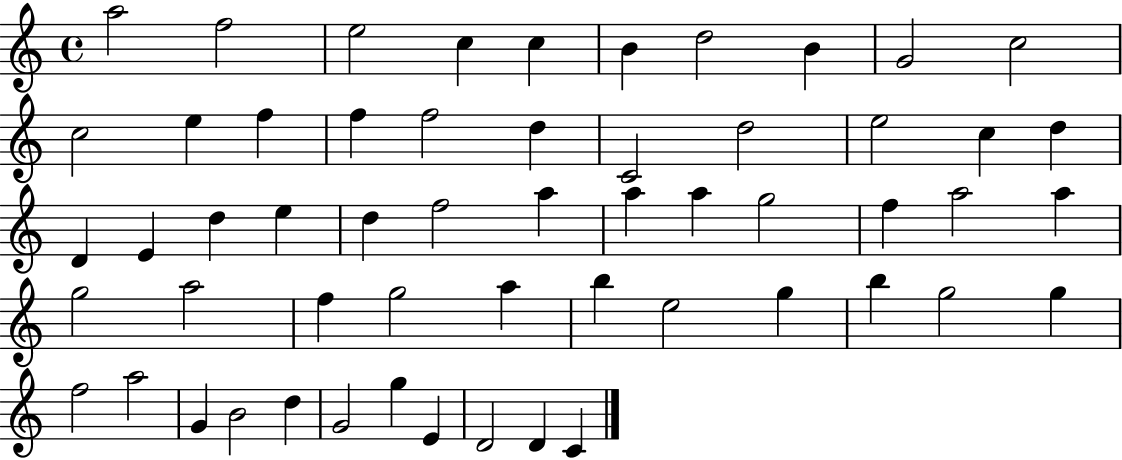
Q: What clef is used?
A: treble